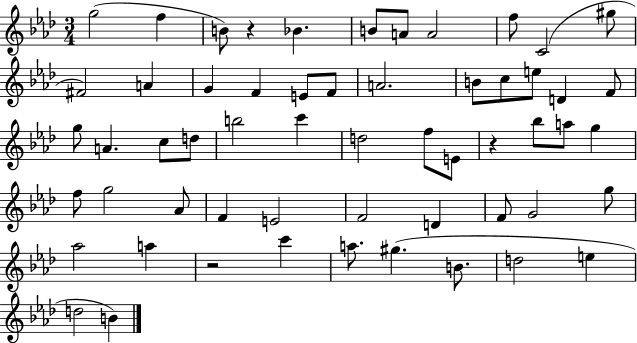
X:1
T:
M:3/4
L:1/8
K:Ab
(g4 f2 | =B) z2 _B3 | =B =A =A4 | f (C4 ^g |
^F4) =A2 | G2 F2 =E F | =A6 | =B c =e =D2 F |
g =A3 c =d | =b4 c'2 | =d4 f =E | z2 b =a g2 |
f g4 A | F2 =E4 | F4 =D2 | F G4 g |
a4 =a2 | z4 c'2 | =a3/2 (^g3 =B3/2 | =d4 =e2 |
=d4 =B2) |]